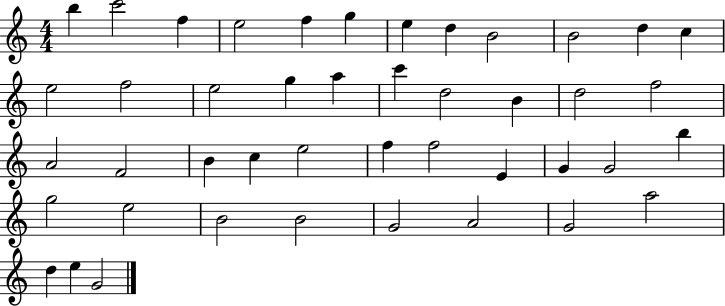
B5/q C6/h F5/q E5/h F5/q G5/q E5/q D5/q B4/h B4/h D5/q C5/q E5/h F5/h E5/h G5/q A5/q C6/q D5/h B4/q D5/h F5/h A4/h F4/h B4/q C5/q E5/h F5/q F5/h E4/q G4/q G4/h B5/q G5/h E5/h B4/h B4/h G4/h A4/h G4/h A5/h D5/q E5/q G4/h